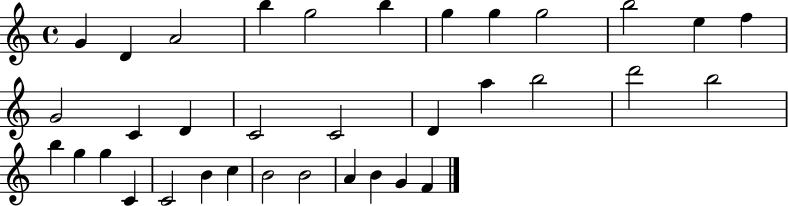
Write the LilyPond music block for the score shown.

{
  \clef treble
  \time 4/4
  \defaultTimeSignature
  \key c \major
  g'4 d'4 a'2 | b''4 g''2 b''4 | g''4 g''4 g''2 | b''2 e''4 f''4 | \break g'2 c'4 d'4 | c'2 c'2 | d'4 a''4 b''2 | d'''2 b''2 | \break b''4 g''4 g''4 c'4 | c'2 b'4 c''4 | b'2 b'2 | a'4 b'4 g'4 f'4 | \break \bar "|."
}